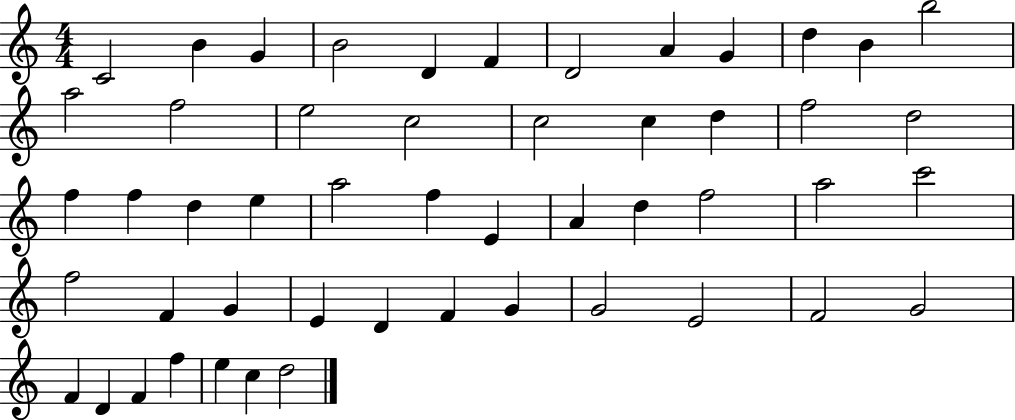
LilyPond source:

{
  \clef treble
  \numericTimeSignature
  \time 4/4
  \key c \major
  c'2 b'4 g'4 | b'2 d'4 f'4 | d'2 a'4 g'4 | d''4 b'4 b''2 | \break a''2 f''2 | e''2 c''2 | c''2 c''4 d''4 | f''2 d''2 | \break f''4 f''4 d''4 e''4 | a''2 f''4 e'4 | a'4 d''4 f''2 | a''2 c'''2 | \break f''2 f'4 g'4 | e'4 d'4 f'4 g'4 | g'2 e'2 | f'2 g'2 | \break f'4 d'4 f'4 f''4 | e''4 c''4 d''2 | \bar "|."
}